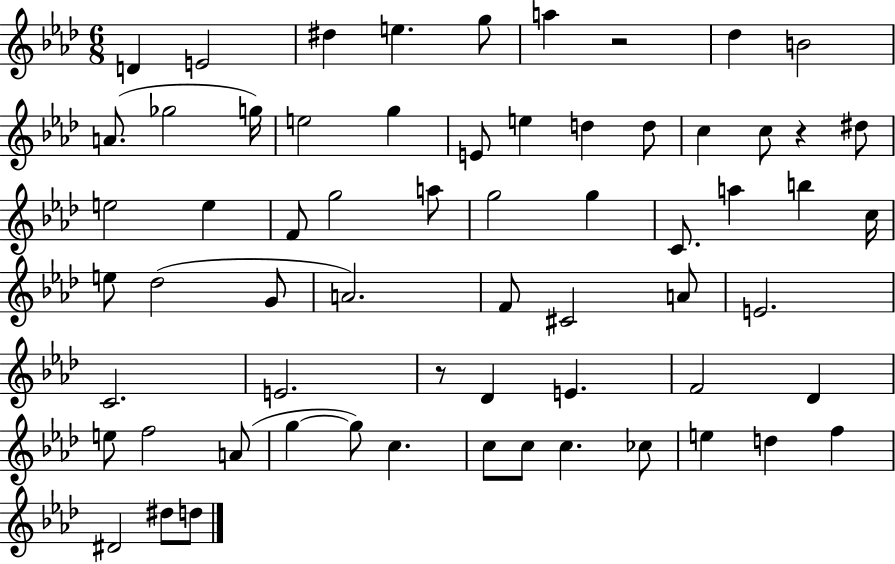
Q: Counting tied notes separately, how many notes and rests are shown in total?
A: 64